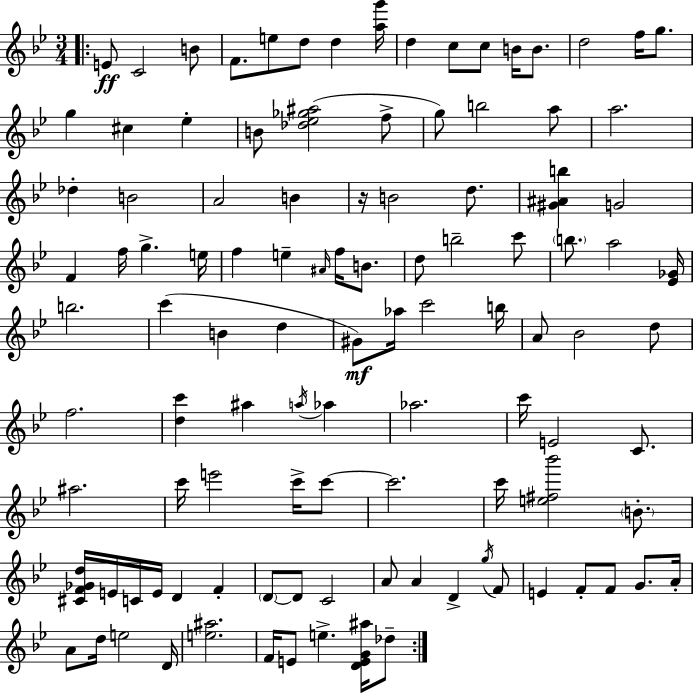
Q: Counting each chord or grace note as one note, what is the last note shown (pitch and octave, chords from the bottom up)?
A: Db5